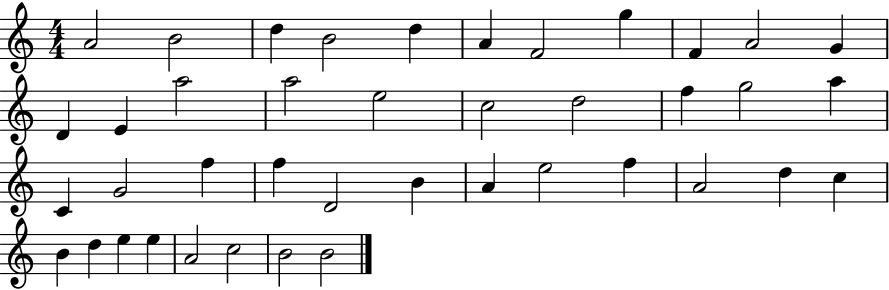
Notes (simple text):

A4/h B4/h D5/q B4/h D5/q A4/q F4/h G5/q F4/q A4/h G4/q D4/q E4/q A5/h A5/h E5/h C5/h D5/h F5/q G5/h A5/q C4/q G4/h F5/q F5/q D4/h B4/q A4/q E5/h F5/q A4/h D5/q C5/q B4/q D5/q E5/q E5/q A4/h C5/h B4/h B4/h